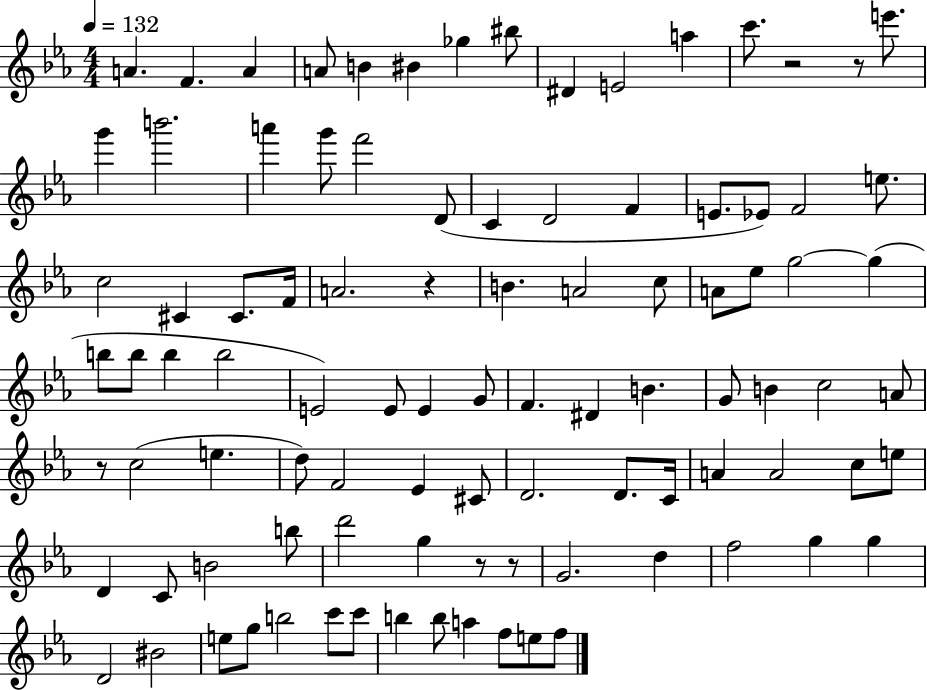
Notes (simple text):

A4/q. F4/q. A4/q A4/e B4/q B#4/q Gb5/q B#5/e D#4/q E4/h A5/q C6/e. R/h R/e E6/e. G6/q B6/h. A6/q G6/e F6/h D4/e C4/q D4/h F4/q E4/e. Eb4/e F4/h E5/e. C5/h C#4/q C#4/e. F4/s A4/h. R/q B4/q. A4/h C5/e A4/e Eb5/e G5/h G5/q B5/e B5/e B5/q B5/h E4/h E4/e E4/q G4/e F4/q. D#4/q B4/q. G4/e B4/q C5/h A4/e R/e C5/h E5/q. D5/e F4/h Eb4/q C#4/e D4/h. D4/e. C4/s A4/q A4/h C5/e E5/e D4/q C4/e B4/h B5/e D6/h G5/q R/e R/e G4/h. D5/q F5/h G5/q G5/q D4/h B#4/h E5/e G5/e B5/h C6/e C6/e B5/q B5/e A5/q F5/e E5/e F5/e